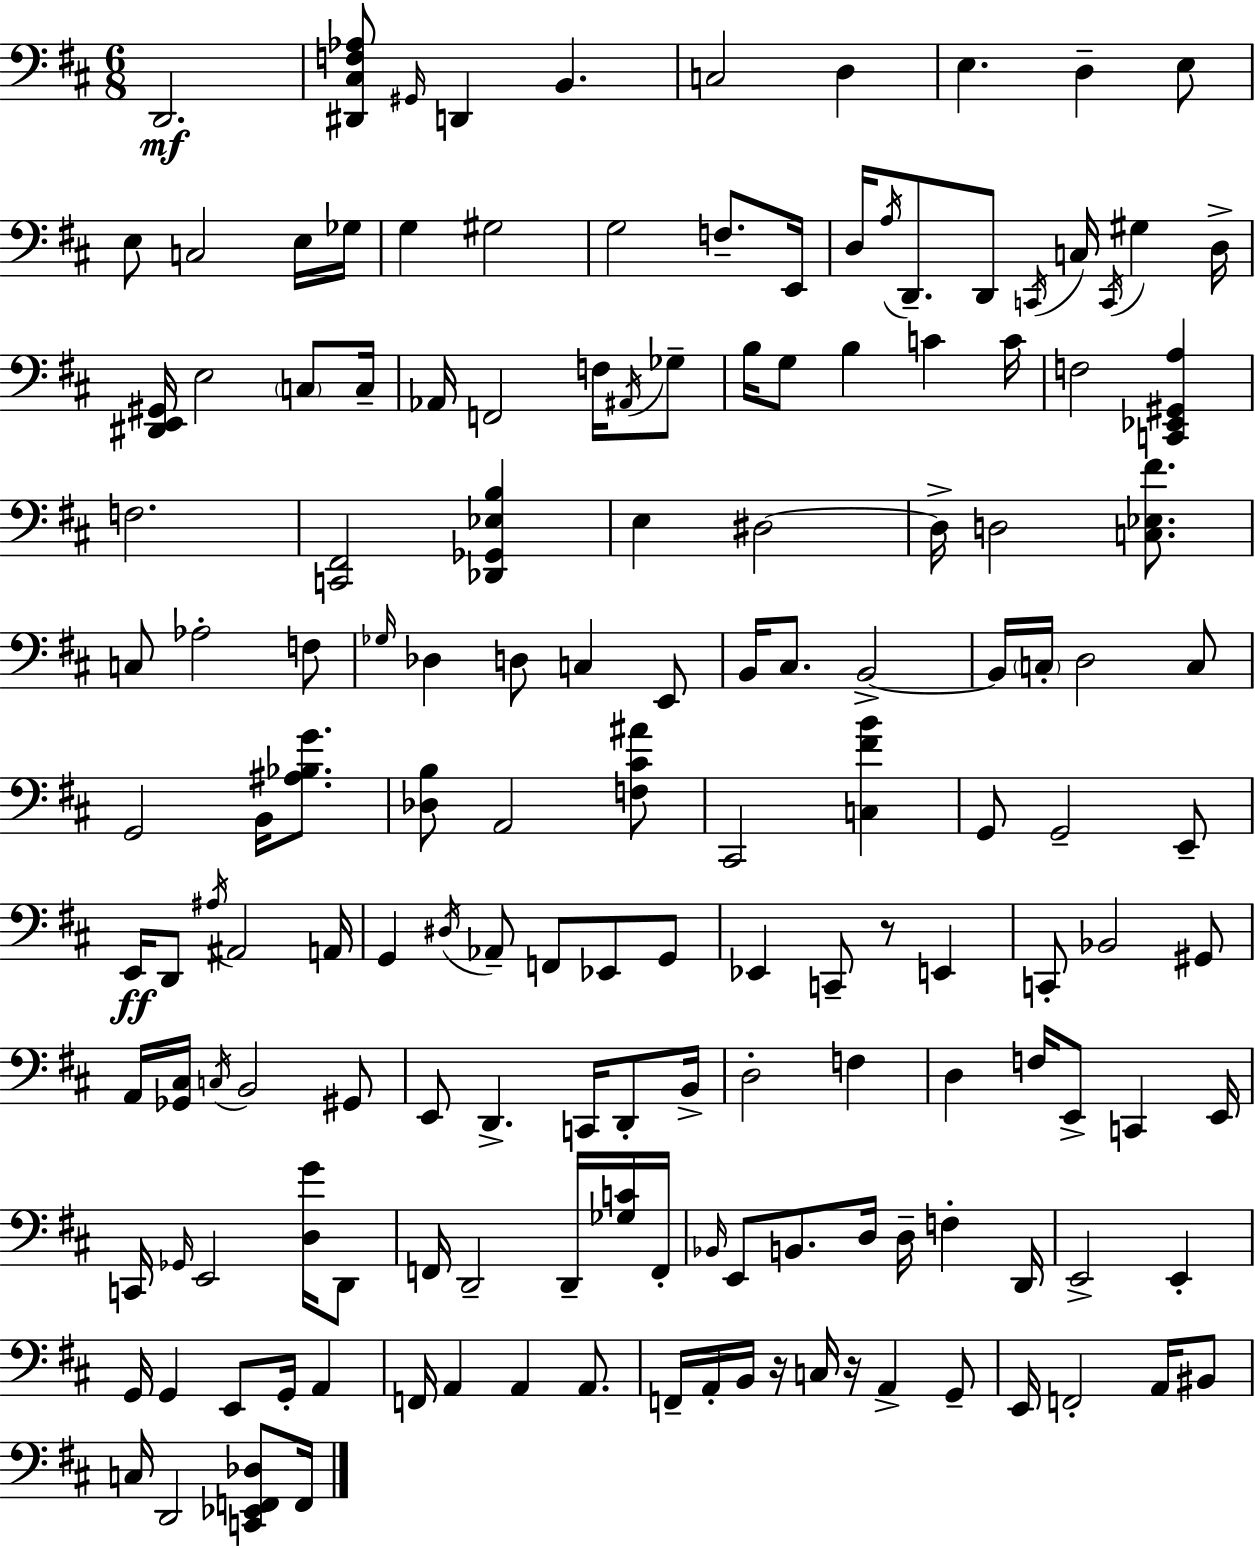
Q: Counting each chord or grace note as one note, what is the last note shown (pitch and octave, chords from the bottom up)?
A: F2